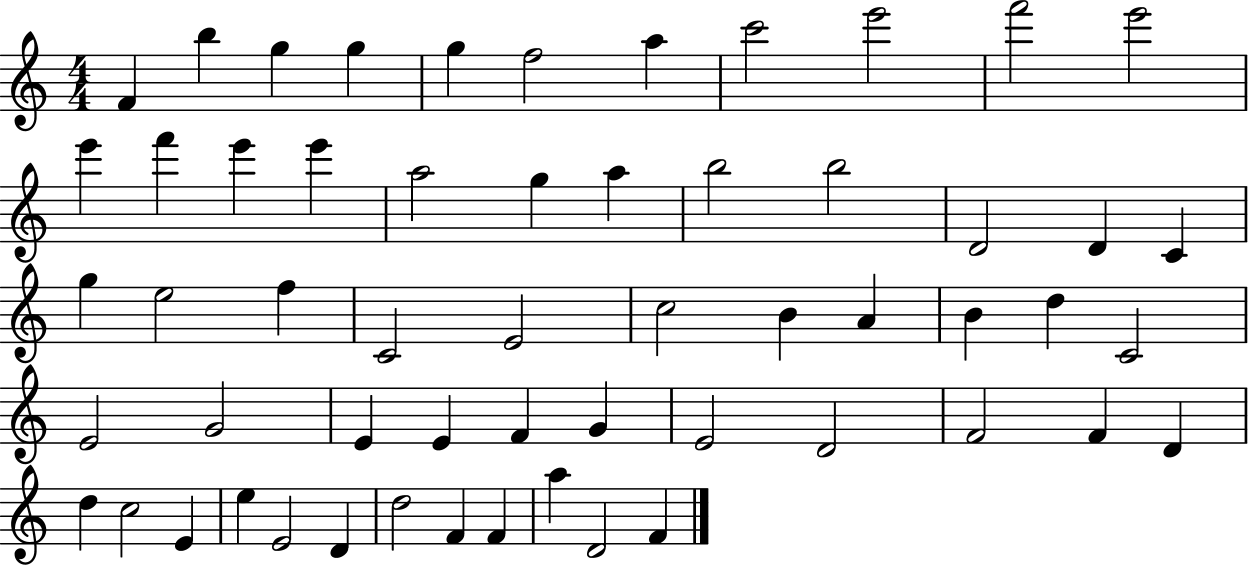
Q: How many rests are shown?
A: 0